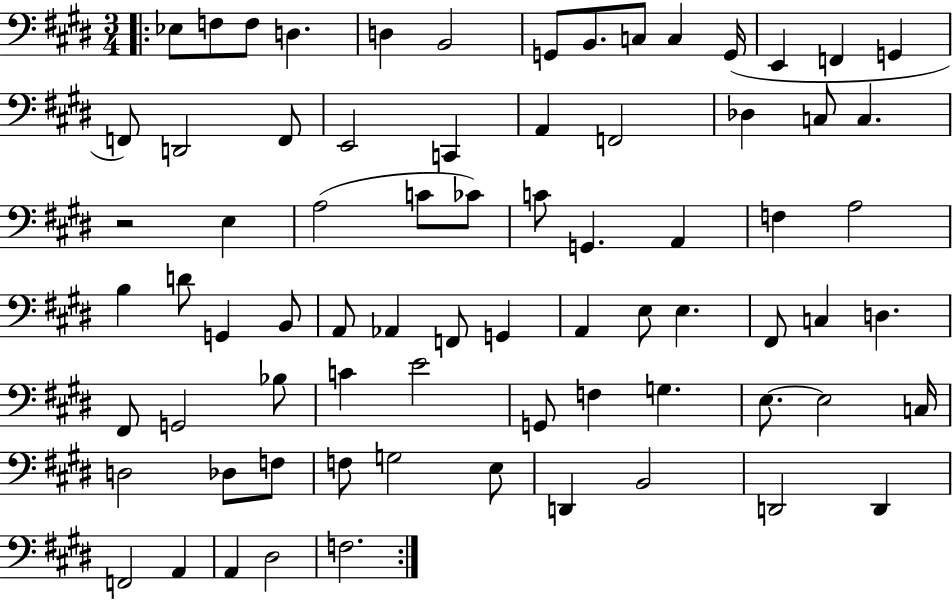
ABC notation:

X:1
T:
M:3/4
L:1/8
K:E clef=bass
|: _E, =F, =F, =D,3 | =D,2 B,,4 | =G,, B,,3/2 =C, =C,2 (=G,,/2 | E,,2 =F,,2 =G,,2 |
=F,,) =D,,4 =F,, | E,,4 =C,,2 | A,,2 =F,,4 | _D,2 =C, =C,3 |
z4 E,2 | (A,4 =C _C) | =C =G,,3 A,,2 | =F,2 A,4 |
B,2 =D =G,,2 B,, | A,, _A,,2 =F,, =G,,2 | A,,2 E, E,3 | F,, =C,2 =D,3 |
F,, =G,,4 _B, | =C2 E4 | =G,, =F,2 =G,3 | E,3/2- E,4 =C,/2 |
=D,4 _D, =F, | =F, =G,4 E, | =D,,2 B,,4 | =D,,4 =D,,2 |
=F,,4 A,,2 | A,,2 D,4 | =F,6 :|